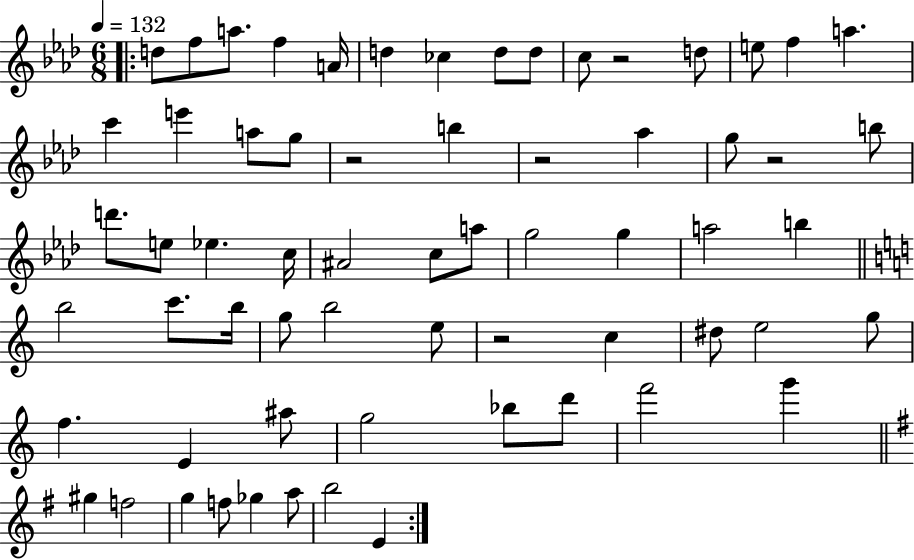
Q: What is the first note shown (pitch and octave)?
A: D5